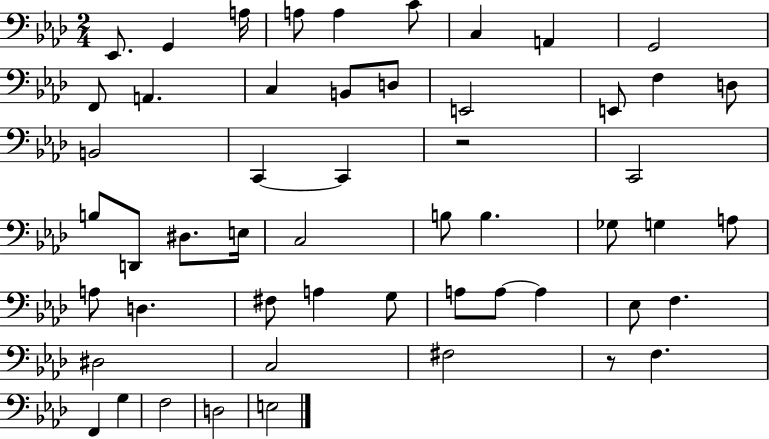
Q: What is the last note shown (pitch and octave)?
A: E3